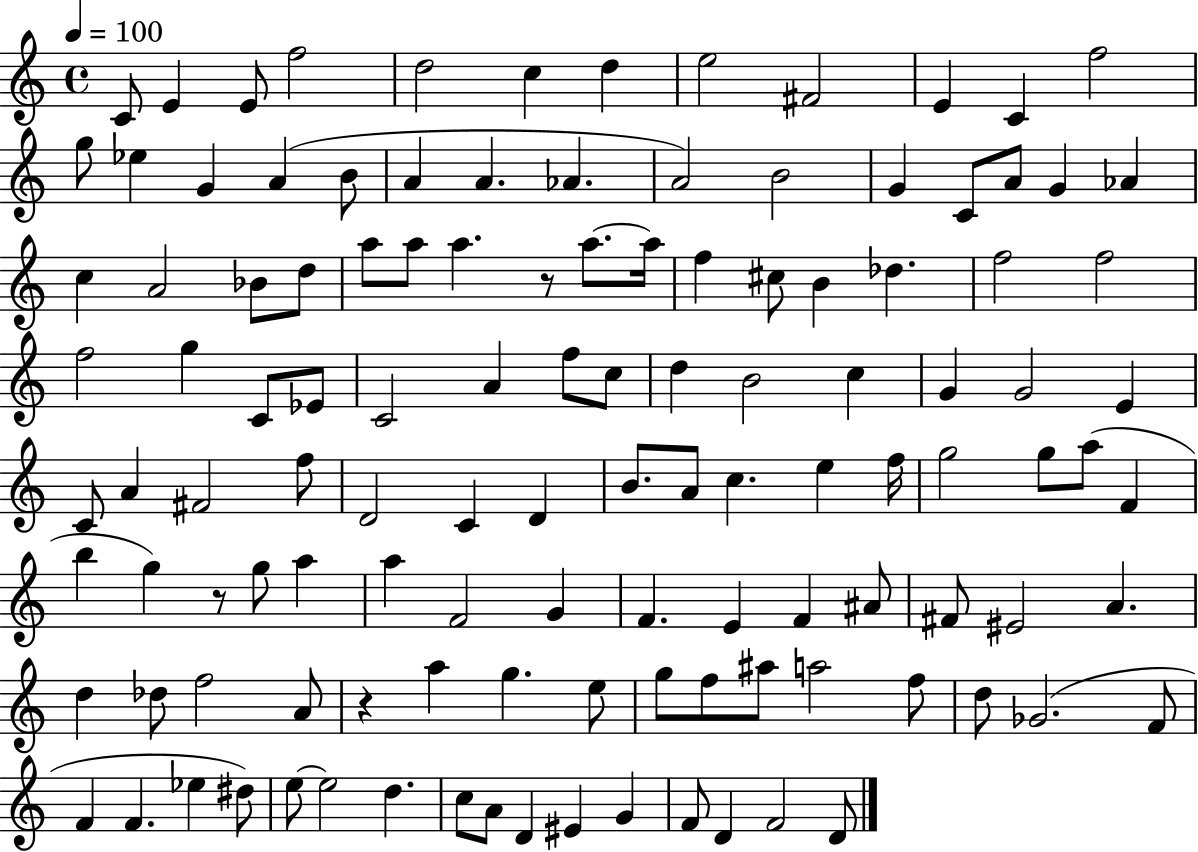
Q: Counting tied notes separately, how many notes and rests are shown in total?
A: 120